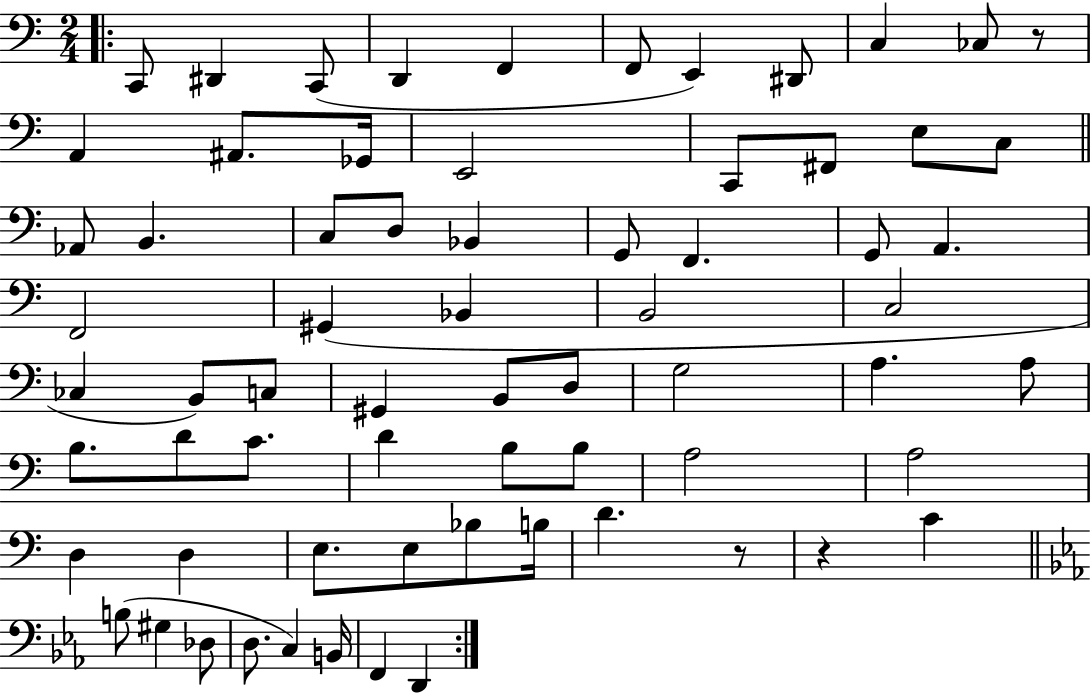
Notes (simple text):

C2/e D#2/q C2/e D2/q F2/q F2/e E2/q D#2/e C3/q Cb3/e R/e A2/q A#2/e. Gb2/s E2/h C2/e F#2/e E3/e C3/e Ab2/e B2/q. C3/e D3/e Bb2/q G2/e F2/q. G2/e A2/q. F2/h G#2/q Bb2/q B2/h C3/h Cb3/q B2/e C3/e G#2/q B2/e D3/e G3/h A3/q. A3/e B3/e. D4/e C4/e. D4/q B3/e B3/e A3/h A3/h D3/q D3/q E3/e. E3/e Bb3/e B3/s D4/q. R/e R/q C4/q B3/e G#3/q Db3/e D3/e. C3/q B2/s F2/q D2/q